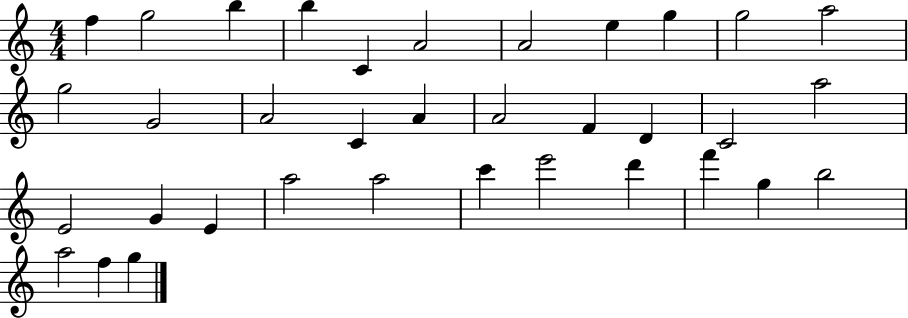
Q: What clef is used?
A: treble